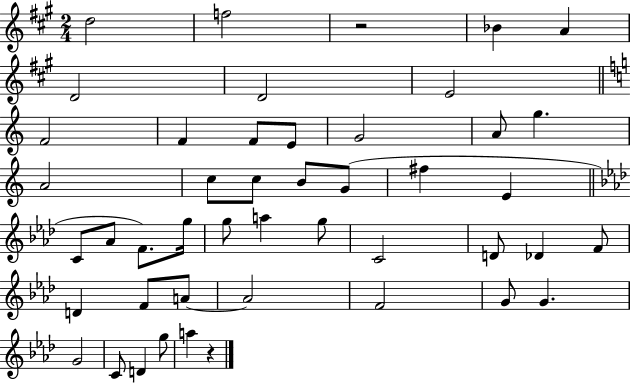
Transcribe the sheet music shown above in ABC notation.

X:1
T:
M:2/4
L:1/8
K:A
d4 | =f4 | z4 | _B2 A2 |
D4 | D4 | E4 ||
K:C
F4 | F2 F E | G4 | A g3 |
A4 | c c B (G | ^f2 E2 ||
K:Ab
C A F3/2) g/2 | g =a2 g | C4 | =D _D2 F |
=D2 F =A- | =A4 | F4 | G G3 |
G4 | C =D2 g | =a2 z2 |]